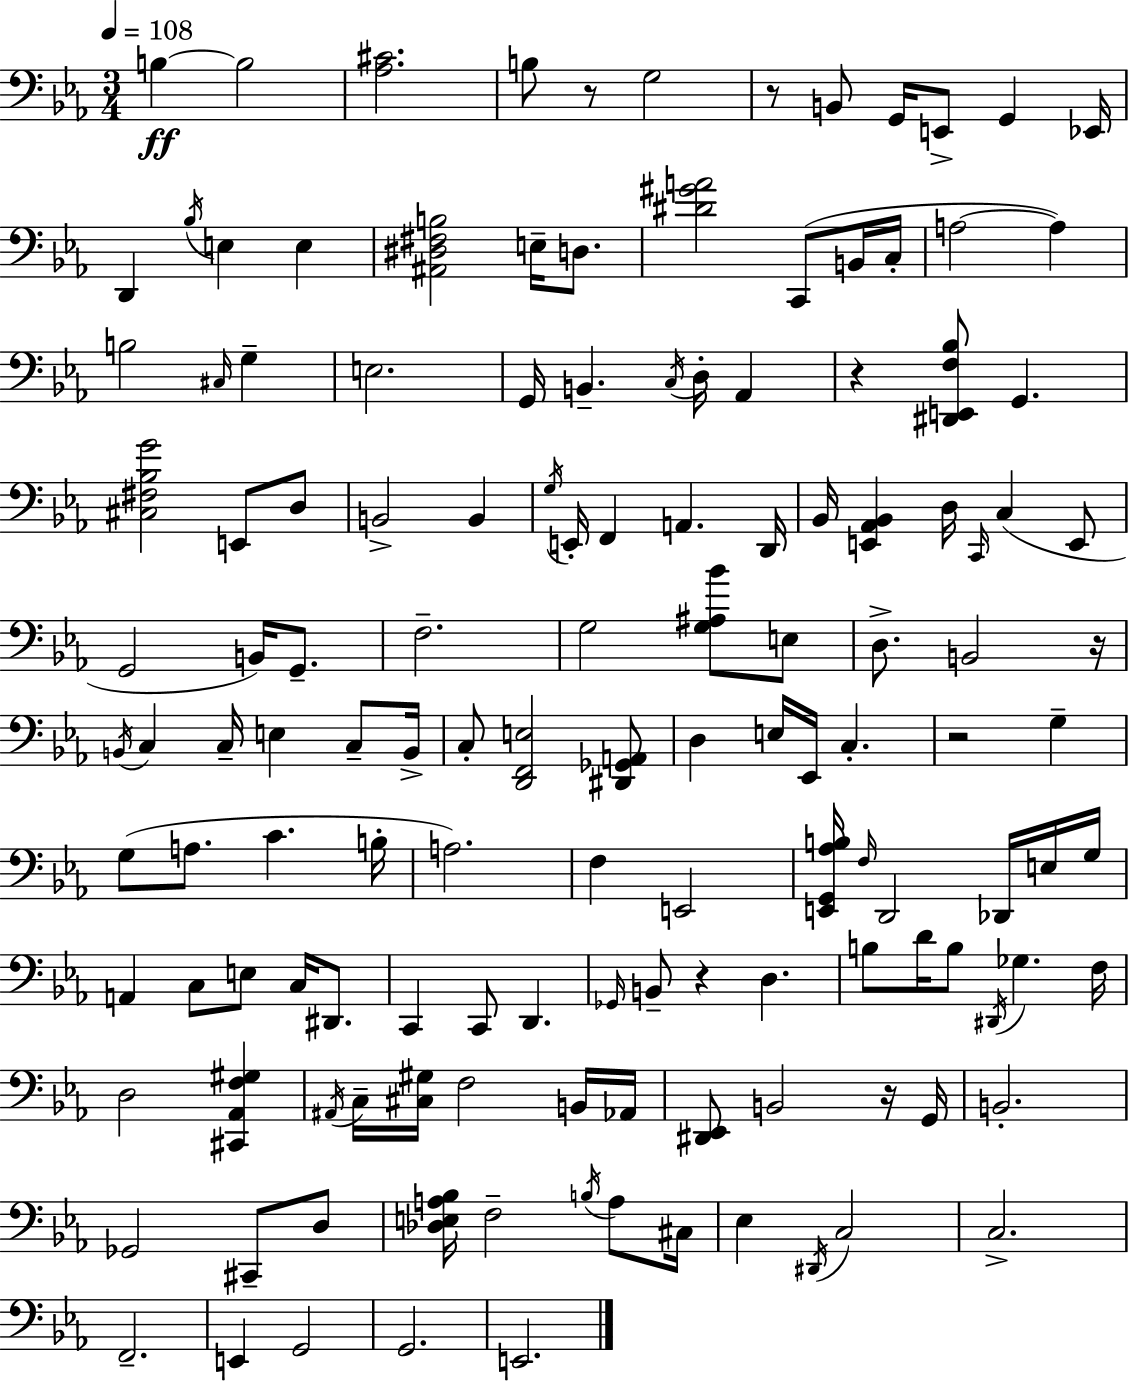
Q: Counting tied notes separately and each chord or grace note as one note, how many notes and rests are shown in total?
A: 139